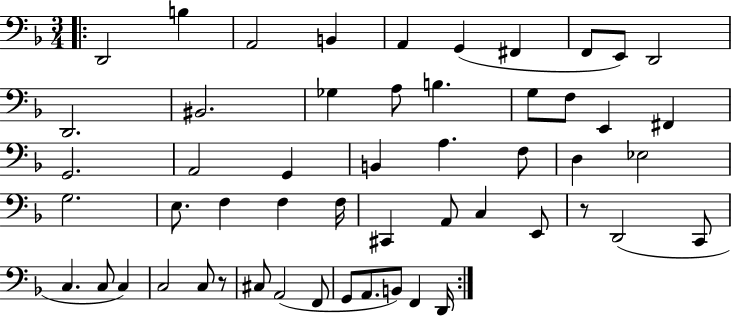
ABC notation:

X:1
T:
M:3/4
L:1/8
K:F clef=bass
|: D,,4 =B,2 | A,,4 =B,,2 | A,,2 (G,,2 ^F,,2 | F,, E,,) D,,4 |
D,,6 | ^B,,6 | _G,2 A, =B,3 | G, F, E,,2 ^F,,2 |
G,,6 | A,,4 G,,2 | =B,,2 A,3 F, | D,2 _E,4 |
G,6 | E,3/2 F,2 F,2 F,/2 | ^C,,2 A,, =C,2 E,, | z (D,,4 C,, |
C,3 C, C,2) | C,4 C, z | ^C, (A,,4 F,, | G,, A,,3/2 =B,,) F,,2 D,,/2 :|